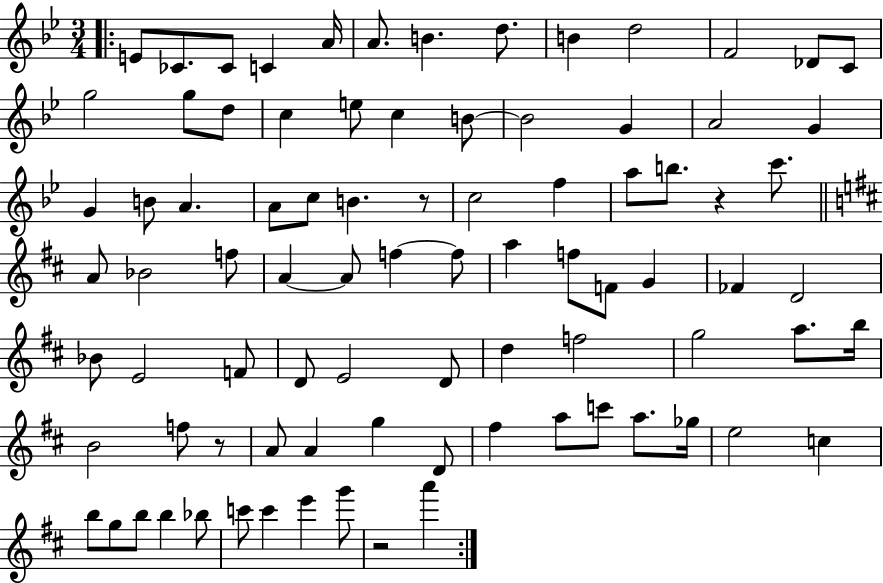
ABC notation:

X:1
T:
M:3/4
L:1/8
K:Bb
|: =E _C3/2 _C =C2 A/2 | A3/2 =B3 d3/2 | =B2 d4 | F4 _D C |
g4 g d | c2 =e c2 =B- | =B4 G2 | A4 G2 |
G2 =B A3 | A c =B3 z | c4 f2 | a =b3/2 z2 c'3/2 ||
K:Bm
A _B4 =f | A2- A =f2- =f | a2 =f =F G2 | _F2 D4 |
_B E4 =F | D E4 D | d2 =f4 | g4 a3/2 b/2 |
B4 =f z | A A2 g2 D | f2 a =c' a3/2 _g/2 | e4 =c2 |
b g b b2 _b | =c' =c'2 e'2 g' | z4 a'2 :|